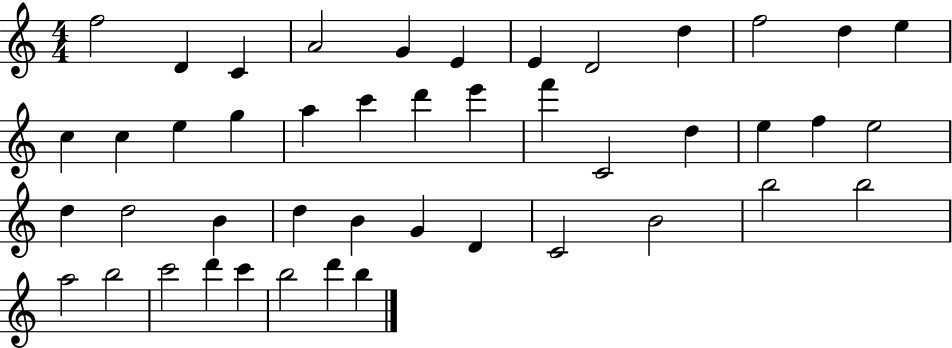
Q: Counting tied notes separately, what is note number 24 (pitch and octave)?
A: E5